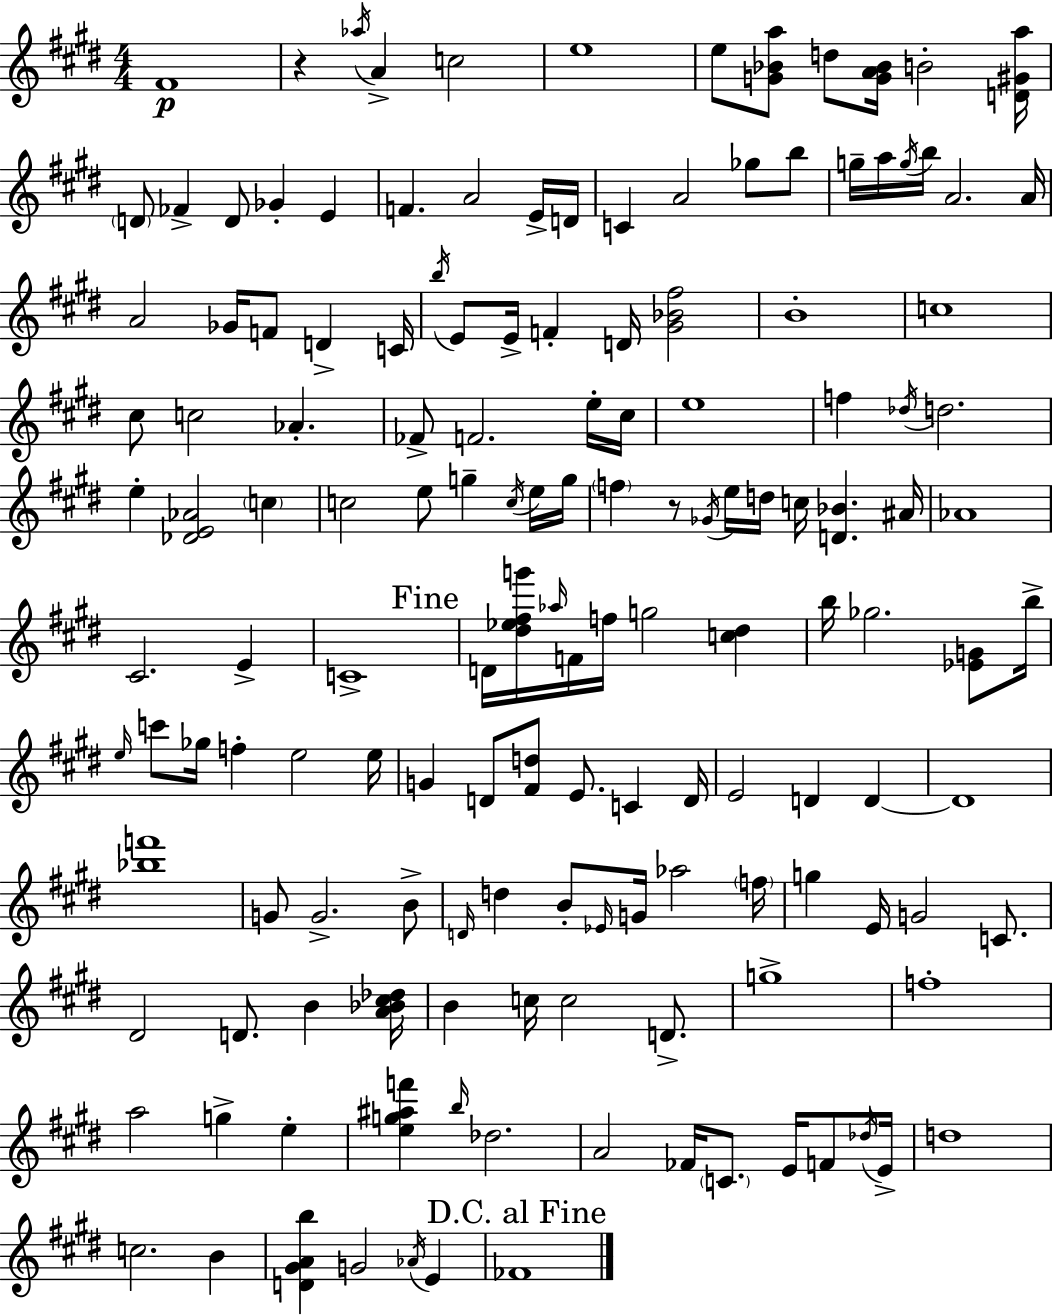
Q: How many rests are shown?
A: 2